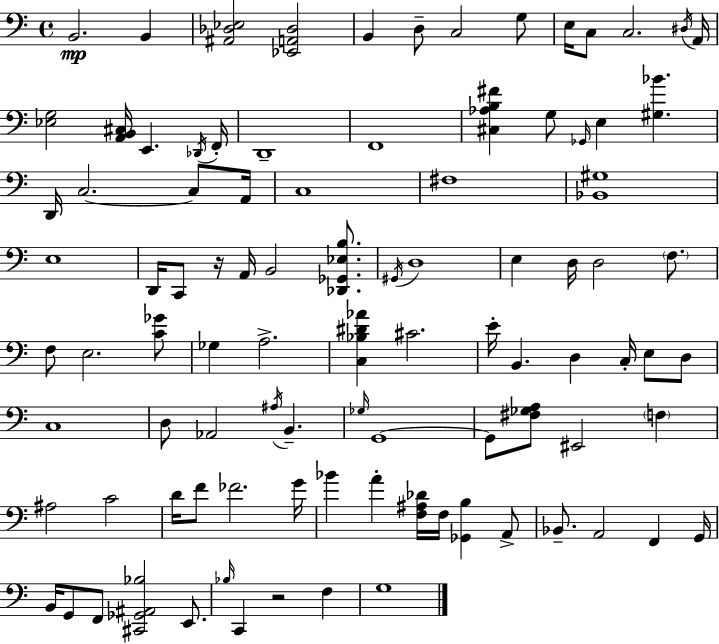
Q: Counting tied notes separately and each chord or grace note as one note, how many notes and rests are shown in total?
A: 95